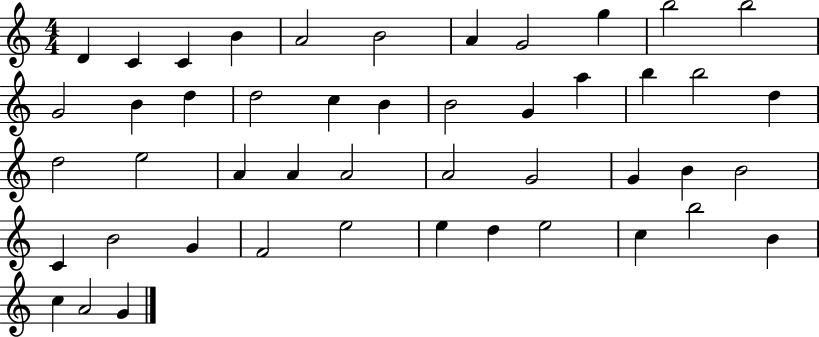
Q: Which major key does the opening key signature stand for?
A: C major